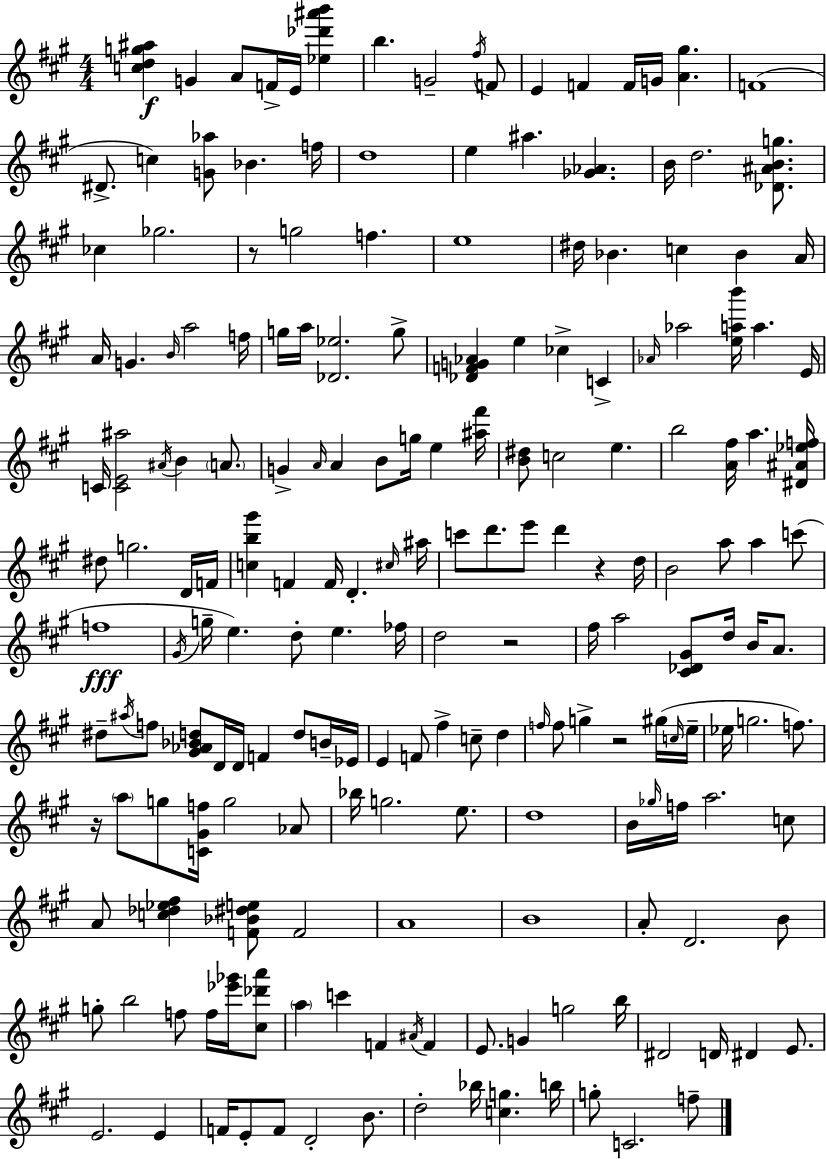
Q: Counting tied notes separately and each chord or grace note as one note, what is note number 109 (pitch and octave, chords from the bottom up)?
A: D#5